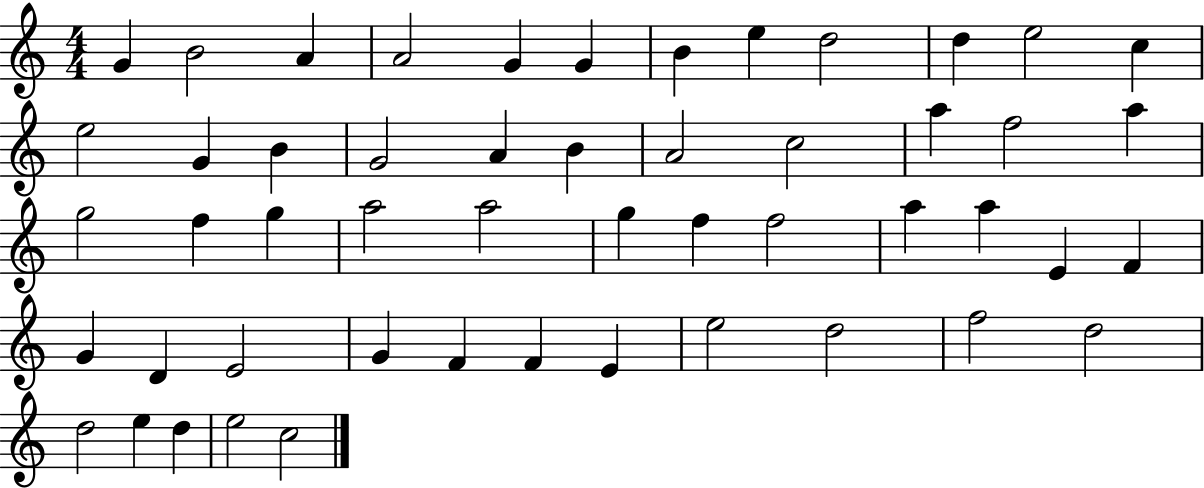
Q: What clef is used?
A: treble